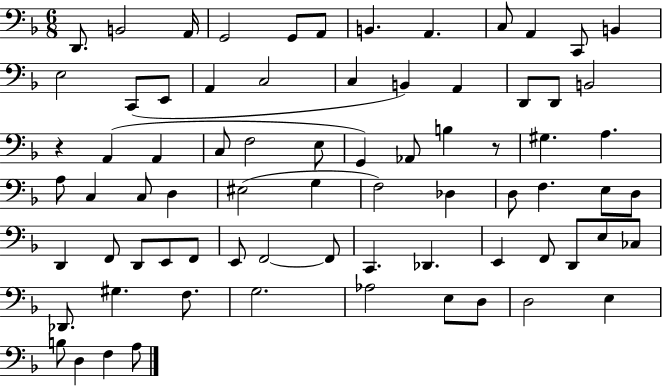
D2/e. B2/h A2/s G2/h G2/e A2/e B2/q. A2/q. C3/e A2/q C2/e B2/q E3/h C2/e E2/e A2/q C3/h C3/q B2/q A2/q D2/e D2/e B2/h R/q A2/q A2/q C3/e F3/h E3/e G2/q Ab2/e B3/q R/e G#3/q. A3/q. A3/e C3/q C3/e D3/q E#3/h G3/q F3/h Db3/q D3/e F3/q. E3/e D3/e D2/q F2/e D2/e E2/e F2/e E2/e F2/h F2/e C2/q. Db2/q. E2/q F2/e D2/e E3/e Cb3/e Db2/e. G#3/q. F3/e. G3/h. Ab3/h E3/e D3/e D3/h E3/q B3/e D3/q F3/q A3/e